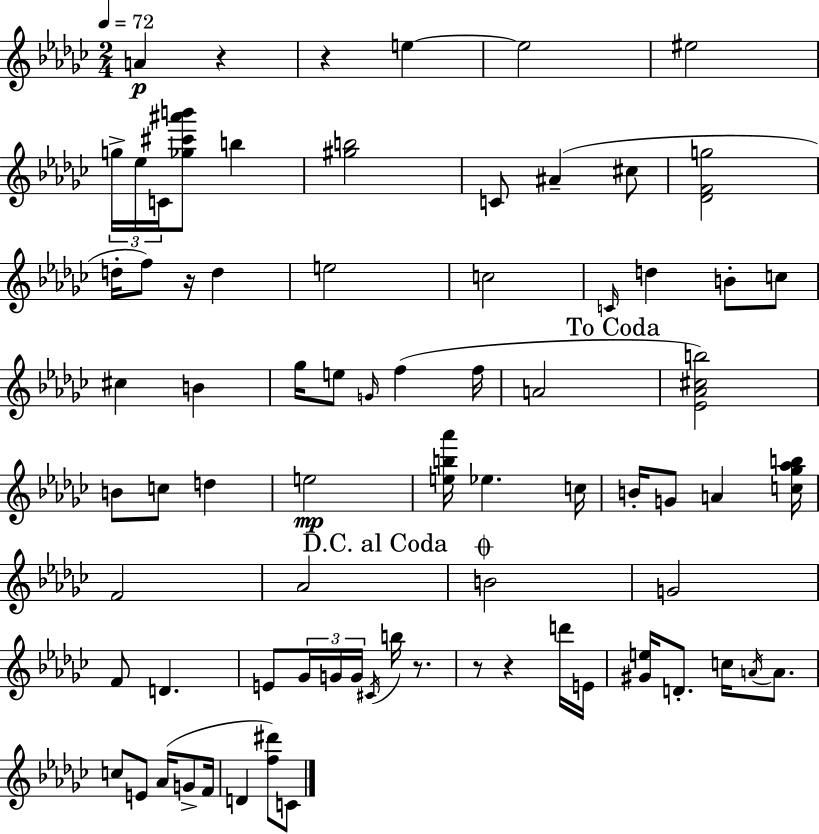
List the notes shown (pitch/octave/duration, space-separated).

A4/q R/q R/q E5/q E5/h E#5/h 3(G5/s Eb5/s C4/s) [Gb5,C#6,A#6,B6]/e B5/q [G#5,B5]/h C4/e A#4/q C#5/e [Db4,F4,G5]/h D5/s F5/e R/s D5/q E5/h C5/h {C4/s} D5/q B4/e C5/e C#5/q B4/q Gb5/s E5/e {G4/s} F5/q F5/s A4/h [Eb4,Ab4,C#5,B5]/h B4/e C5/e D5/q E5/h [E5,B5,Ab6]/s Eb5/q. C5/s B4/s G4/e A4/q [C5,Gb5,Ab5,B5]/s F4/h Ab4/h B4/h G4/h F4/e D4/q. E4/e 3(Gb4/s G4/s G4/s) {C#4/s} B5/s R/e. R/e R/q D6/s E4/s [G#4,E5]/s D4/e. C5/s {A4/s} A4/e. C5/e E4/e Ab4/s G4/e F4/s D4/q [F5,D#6]/e C4/e